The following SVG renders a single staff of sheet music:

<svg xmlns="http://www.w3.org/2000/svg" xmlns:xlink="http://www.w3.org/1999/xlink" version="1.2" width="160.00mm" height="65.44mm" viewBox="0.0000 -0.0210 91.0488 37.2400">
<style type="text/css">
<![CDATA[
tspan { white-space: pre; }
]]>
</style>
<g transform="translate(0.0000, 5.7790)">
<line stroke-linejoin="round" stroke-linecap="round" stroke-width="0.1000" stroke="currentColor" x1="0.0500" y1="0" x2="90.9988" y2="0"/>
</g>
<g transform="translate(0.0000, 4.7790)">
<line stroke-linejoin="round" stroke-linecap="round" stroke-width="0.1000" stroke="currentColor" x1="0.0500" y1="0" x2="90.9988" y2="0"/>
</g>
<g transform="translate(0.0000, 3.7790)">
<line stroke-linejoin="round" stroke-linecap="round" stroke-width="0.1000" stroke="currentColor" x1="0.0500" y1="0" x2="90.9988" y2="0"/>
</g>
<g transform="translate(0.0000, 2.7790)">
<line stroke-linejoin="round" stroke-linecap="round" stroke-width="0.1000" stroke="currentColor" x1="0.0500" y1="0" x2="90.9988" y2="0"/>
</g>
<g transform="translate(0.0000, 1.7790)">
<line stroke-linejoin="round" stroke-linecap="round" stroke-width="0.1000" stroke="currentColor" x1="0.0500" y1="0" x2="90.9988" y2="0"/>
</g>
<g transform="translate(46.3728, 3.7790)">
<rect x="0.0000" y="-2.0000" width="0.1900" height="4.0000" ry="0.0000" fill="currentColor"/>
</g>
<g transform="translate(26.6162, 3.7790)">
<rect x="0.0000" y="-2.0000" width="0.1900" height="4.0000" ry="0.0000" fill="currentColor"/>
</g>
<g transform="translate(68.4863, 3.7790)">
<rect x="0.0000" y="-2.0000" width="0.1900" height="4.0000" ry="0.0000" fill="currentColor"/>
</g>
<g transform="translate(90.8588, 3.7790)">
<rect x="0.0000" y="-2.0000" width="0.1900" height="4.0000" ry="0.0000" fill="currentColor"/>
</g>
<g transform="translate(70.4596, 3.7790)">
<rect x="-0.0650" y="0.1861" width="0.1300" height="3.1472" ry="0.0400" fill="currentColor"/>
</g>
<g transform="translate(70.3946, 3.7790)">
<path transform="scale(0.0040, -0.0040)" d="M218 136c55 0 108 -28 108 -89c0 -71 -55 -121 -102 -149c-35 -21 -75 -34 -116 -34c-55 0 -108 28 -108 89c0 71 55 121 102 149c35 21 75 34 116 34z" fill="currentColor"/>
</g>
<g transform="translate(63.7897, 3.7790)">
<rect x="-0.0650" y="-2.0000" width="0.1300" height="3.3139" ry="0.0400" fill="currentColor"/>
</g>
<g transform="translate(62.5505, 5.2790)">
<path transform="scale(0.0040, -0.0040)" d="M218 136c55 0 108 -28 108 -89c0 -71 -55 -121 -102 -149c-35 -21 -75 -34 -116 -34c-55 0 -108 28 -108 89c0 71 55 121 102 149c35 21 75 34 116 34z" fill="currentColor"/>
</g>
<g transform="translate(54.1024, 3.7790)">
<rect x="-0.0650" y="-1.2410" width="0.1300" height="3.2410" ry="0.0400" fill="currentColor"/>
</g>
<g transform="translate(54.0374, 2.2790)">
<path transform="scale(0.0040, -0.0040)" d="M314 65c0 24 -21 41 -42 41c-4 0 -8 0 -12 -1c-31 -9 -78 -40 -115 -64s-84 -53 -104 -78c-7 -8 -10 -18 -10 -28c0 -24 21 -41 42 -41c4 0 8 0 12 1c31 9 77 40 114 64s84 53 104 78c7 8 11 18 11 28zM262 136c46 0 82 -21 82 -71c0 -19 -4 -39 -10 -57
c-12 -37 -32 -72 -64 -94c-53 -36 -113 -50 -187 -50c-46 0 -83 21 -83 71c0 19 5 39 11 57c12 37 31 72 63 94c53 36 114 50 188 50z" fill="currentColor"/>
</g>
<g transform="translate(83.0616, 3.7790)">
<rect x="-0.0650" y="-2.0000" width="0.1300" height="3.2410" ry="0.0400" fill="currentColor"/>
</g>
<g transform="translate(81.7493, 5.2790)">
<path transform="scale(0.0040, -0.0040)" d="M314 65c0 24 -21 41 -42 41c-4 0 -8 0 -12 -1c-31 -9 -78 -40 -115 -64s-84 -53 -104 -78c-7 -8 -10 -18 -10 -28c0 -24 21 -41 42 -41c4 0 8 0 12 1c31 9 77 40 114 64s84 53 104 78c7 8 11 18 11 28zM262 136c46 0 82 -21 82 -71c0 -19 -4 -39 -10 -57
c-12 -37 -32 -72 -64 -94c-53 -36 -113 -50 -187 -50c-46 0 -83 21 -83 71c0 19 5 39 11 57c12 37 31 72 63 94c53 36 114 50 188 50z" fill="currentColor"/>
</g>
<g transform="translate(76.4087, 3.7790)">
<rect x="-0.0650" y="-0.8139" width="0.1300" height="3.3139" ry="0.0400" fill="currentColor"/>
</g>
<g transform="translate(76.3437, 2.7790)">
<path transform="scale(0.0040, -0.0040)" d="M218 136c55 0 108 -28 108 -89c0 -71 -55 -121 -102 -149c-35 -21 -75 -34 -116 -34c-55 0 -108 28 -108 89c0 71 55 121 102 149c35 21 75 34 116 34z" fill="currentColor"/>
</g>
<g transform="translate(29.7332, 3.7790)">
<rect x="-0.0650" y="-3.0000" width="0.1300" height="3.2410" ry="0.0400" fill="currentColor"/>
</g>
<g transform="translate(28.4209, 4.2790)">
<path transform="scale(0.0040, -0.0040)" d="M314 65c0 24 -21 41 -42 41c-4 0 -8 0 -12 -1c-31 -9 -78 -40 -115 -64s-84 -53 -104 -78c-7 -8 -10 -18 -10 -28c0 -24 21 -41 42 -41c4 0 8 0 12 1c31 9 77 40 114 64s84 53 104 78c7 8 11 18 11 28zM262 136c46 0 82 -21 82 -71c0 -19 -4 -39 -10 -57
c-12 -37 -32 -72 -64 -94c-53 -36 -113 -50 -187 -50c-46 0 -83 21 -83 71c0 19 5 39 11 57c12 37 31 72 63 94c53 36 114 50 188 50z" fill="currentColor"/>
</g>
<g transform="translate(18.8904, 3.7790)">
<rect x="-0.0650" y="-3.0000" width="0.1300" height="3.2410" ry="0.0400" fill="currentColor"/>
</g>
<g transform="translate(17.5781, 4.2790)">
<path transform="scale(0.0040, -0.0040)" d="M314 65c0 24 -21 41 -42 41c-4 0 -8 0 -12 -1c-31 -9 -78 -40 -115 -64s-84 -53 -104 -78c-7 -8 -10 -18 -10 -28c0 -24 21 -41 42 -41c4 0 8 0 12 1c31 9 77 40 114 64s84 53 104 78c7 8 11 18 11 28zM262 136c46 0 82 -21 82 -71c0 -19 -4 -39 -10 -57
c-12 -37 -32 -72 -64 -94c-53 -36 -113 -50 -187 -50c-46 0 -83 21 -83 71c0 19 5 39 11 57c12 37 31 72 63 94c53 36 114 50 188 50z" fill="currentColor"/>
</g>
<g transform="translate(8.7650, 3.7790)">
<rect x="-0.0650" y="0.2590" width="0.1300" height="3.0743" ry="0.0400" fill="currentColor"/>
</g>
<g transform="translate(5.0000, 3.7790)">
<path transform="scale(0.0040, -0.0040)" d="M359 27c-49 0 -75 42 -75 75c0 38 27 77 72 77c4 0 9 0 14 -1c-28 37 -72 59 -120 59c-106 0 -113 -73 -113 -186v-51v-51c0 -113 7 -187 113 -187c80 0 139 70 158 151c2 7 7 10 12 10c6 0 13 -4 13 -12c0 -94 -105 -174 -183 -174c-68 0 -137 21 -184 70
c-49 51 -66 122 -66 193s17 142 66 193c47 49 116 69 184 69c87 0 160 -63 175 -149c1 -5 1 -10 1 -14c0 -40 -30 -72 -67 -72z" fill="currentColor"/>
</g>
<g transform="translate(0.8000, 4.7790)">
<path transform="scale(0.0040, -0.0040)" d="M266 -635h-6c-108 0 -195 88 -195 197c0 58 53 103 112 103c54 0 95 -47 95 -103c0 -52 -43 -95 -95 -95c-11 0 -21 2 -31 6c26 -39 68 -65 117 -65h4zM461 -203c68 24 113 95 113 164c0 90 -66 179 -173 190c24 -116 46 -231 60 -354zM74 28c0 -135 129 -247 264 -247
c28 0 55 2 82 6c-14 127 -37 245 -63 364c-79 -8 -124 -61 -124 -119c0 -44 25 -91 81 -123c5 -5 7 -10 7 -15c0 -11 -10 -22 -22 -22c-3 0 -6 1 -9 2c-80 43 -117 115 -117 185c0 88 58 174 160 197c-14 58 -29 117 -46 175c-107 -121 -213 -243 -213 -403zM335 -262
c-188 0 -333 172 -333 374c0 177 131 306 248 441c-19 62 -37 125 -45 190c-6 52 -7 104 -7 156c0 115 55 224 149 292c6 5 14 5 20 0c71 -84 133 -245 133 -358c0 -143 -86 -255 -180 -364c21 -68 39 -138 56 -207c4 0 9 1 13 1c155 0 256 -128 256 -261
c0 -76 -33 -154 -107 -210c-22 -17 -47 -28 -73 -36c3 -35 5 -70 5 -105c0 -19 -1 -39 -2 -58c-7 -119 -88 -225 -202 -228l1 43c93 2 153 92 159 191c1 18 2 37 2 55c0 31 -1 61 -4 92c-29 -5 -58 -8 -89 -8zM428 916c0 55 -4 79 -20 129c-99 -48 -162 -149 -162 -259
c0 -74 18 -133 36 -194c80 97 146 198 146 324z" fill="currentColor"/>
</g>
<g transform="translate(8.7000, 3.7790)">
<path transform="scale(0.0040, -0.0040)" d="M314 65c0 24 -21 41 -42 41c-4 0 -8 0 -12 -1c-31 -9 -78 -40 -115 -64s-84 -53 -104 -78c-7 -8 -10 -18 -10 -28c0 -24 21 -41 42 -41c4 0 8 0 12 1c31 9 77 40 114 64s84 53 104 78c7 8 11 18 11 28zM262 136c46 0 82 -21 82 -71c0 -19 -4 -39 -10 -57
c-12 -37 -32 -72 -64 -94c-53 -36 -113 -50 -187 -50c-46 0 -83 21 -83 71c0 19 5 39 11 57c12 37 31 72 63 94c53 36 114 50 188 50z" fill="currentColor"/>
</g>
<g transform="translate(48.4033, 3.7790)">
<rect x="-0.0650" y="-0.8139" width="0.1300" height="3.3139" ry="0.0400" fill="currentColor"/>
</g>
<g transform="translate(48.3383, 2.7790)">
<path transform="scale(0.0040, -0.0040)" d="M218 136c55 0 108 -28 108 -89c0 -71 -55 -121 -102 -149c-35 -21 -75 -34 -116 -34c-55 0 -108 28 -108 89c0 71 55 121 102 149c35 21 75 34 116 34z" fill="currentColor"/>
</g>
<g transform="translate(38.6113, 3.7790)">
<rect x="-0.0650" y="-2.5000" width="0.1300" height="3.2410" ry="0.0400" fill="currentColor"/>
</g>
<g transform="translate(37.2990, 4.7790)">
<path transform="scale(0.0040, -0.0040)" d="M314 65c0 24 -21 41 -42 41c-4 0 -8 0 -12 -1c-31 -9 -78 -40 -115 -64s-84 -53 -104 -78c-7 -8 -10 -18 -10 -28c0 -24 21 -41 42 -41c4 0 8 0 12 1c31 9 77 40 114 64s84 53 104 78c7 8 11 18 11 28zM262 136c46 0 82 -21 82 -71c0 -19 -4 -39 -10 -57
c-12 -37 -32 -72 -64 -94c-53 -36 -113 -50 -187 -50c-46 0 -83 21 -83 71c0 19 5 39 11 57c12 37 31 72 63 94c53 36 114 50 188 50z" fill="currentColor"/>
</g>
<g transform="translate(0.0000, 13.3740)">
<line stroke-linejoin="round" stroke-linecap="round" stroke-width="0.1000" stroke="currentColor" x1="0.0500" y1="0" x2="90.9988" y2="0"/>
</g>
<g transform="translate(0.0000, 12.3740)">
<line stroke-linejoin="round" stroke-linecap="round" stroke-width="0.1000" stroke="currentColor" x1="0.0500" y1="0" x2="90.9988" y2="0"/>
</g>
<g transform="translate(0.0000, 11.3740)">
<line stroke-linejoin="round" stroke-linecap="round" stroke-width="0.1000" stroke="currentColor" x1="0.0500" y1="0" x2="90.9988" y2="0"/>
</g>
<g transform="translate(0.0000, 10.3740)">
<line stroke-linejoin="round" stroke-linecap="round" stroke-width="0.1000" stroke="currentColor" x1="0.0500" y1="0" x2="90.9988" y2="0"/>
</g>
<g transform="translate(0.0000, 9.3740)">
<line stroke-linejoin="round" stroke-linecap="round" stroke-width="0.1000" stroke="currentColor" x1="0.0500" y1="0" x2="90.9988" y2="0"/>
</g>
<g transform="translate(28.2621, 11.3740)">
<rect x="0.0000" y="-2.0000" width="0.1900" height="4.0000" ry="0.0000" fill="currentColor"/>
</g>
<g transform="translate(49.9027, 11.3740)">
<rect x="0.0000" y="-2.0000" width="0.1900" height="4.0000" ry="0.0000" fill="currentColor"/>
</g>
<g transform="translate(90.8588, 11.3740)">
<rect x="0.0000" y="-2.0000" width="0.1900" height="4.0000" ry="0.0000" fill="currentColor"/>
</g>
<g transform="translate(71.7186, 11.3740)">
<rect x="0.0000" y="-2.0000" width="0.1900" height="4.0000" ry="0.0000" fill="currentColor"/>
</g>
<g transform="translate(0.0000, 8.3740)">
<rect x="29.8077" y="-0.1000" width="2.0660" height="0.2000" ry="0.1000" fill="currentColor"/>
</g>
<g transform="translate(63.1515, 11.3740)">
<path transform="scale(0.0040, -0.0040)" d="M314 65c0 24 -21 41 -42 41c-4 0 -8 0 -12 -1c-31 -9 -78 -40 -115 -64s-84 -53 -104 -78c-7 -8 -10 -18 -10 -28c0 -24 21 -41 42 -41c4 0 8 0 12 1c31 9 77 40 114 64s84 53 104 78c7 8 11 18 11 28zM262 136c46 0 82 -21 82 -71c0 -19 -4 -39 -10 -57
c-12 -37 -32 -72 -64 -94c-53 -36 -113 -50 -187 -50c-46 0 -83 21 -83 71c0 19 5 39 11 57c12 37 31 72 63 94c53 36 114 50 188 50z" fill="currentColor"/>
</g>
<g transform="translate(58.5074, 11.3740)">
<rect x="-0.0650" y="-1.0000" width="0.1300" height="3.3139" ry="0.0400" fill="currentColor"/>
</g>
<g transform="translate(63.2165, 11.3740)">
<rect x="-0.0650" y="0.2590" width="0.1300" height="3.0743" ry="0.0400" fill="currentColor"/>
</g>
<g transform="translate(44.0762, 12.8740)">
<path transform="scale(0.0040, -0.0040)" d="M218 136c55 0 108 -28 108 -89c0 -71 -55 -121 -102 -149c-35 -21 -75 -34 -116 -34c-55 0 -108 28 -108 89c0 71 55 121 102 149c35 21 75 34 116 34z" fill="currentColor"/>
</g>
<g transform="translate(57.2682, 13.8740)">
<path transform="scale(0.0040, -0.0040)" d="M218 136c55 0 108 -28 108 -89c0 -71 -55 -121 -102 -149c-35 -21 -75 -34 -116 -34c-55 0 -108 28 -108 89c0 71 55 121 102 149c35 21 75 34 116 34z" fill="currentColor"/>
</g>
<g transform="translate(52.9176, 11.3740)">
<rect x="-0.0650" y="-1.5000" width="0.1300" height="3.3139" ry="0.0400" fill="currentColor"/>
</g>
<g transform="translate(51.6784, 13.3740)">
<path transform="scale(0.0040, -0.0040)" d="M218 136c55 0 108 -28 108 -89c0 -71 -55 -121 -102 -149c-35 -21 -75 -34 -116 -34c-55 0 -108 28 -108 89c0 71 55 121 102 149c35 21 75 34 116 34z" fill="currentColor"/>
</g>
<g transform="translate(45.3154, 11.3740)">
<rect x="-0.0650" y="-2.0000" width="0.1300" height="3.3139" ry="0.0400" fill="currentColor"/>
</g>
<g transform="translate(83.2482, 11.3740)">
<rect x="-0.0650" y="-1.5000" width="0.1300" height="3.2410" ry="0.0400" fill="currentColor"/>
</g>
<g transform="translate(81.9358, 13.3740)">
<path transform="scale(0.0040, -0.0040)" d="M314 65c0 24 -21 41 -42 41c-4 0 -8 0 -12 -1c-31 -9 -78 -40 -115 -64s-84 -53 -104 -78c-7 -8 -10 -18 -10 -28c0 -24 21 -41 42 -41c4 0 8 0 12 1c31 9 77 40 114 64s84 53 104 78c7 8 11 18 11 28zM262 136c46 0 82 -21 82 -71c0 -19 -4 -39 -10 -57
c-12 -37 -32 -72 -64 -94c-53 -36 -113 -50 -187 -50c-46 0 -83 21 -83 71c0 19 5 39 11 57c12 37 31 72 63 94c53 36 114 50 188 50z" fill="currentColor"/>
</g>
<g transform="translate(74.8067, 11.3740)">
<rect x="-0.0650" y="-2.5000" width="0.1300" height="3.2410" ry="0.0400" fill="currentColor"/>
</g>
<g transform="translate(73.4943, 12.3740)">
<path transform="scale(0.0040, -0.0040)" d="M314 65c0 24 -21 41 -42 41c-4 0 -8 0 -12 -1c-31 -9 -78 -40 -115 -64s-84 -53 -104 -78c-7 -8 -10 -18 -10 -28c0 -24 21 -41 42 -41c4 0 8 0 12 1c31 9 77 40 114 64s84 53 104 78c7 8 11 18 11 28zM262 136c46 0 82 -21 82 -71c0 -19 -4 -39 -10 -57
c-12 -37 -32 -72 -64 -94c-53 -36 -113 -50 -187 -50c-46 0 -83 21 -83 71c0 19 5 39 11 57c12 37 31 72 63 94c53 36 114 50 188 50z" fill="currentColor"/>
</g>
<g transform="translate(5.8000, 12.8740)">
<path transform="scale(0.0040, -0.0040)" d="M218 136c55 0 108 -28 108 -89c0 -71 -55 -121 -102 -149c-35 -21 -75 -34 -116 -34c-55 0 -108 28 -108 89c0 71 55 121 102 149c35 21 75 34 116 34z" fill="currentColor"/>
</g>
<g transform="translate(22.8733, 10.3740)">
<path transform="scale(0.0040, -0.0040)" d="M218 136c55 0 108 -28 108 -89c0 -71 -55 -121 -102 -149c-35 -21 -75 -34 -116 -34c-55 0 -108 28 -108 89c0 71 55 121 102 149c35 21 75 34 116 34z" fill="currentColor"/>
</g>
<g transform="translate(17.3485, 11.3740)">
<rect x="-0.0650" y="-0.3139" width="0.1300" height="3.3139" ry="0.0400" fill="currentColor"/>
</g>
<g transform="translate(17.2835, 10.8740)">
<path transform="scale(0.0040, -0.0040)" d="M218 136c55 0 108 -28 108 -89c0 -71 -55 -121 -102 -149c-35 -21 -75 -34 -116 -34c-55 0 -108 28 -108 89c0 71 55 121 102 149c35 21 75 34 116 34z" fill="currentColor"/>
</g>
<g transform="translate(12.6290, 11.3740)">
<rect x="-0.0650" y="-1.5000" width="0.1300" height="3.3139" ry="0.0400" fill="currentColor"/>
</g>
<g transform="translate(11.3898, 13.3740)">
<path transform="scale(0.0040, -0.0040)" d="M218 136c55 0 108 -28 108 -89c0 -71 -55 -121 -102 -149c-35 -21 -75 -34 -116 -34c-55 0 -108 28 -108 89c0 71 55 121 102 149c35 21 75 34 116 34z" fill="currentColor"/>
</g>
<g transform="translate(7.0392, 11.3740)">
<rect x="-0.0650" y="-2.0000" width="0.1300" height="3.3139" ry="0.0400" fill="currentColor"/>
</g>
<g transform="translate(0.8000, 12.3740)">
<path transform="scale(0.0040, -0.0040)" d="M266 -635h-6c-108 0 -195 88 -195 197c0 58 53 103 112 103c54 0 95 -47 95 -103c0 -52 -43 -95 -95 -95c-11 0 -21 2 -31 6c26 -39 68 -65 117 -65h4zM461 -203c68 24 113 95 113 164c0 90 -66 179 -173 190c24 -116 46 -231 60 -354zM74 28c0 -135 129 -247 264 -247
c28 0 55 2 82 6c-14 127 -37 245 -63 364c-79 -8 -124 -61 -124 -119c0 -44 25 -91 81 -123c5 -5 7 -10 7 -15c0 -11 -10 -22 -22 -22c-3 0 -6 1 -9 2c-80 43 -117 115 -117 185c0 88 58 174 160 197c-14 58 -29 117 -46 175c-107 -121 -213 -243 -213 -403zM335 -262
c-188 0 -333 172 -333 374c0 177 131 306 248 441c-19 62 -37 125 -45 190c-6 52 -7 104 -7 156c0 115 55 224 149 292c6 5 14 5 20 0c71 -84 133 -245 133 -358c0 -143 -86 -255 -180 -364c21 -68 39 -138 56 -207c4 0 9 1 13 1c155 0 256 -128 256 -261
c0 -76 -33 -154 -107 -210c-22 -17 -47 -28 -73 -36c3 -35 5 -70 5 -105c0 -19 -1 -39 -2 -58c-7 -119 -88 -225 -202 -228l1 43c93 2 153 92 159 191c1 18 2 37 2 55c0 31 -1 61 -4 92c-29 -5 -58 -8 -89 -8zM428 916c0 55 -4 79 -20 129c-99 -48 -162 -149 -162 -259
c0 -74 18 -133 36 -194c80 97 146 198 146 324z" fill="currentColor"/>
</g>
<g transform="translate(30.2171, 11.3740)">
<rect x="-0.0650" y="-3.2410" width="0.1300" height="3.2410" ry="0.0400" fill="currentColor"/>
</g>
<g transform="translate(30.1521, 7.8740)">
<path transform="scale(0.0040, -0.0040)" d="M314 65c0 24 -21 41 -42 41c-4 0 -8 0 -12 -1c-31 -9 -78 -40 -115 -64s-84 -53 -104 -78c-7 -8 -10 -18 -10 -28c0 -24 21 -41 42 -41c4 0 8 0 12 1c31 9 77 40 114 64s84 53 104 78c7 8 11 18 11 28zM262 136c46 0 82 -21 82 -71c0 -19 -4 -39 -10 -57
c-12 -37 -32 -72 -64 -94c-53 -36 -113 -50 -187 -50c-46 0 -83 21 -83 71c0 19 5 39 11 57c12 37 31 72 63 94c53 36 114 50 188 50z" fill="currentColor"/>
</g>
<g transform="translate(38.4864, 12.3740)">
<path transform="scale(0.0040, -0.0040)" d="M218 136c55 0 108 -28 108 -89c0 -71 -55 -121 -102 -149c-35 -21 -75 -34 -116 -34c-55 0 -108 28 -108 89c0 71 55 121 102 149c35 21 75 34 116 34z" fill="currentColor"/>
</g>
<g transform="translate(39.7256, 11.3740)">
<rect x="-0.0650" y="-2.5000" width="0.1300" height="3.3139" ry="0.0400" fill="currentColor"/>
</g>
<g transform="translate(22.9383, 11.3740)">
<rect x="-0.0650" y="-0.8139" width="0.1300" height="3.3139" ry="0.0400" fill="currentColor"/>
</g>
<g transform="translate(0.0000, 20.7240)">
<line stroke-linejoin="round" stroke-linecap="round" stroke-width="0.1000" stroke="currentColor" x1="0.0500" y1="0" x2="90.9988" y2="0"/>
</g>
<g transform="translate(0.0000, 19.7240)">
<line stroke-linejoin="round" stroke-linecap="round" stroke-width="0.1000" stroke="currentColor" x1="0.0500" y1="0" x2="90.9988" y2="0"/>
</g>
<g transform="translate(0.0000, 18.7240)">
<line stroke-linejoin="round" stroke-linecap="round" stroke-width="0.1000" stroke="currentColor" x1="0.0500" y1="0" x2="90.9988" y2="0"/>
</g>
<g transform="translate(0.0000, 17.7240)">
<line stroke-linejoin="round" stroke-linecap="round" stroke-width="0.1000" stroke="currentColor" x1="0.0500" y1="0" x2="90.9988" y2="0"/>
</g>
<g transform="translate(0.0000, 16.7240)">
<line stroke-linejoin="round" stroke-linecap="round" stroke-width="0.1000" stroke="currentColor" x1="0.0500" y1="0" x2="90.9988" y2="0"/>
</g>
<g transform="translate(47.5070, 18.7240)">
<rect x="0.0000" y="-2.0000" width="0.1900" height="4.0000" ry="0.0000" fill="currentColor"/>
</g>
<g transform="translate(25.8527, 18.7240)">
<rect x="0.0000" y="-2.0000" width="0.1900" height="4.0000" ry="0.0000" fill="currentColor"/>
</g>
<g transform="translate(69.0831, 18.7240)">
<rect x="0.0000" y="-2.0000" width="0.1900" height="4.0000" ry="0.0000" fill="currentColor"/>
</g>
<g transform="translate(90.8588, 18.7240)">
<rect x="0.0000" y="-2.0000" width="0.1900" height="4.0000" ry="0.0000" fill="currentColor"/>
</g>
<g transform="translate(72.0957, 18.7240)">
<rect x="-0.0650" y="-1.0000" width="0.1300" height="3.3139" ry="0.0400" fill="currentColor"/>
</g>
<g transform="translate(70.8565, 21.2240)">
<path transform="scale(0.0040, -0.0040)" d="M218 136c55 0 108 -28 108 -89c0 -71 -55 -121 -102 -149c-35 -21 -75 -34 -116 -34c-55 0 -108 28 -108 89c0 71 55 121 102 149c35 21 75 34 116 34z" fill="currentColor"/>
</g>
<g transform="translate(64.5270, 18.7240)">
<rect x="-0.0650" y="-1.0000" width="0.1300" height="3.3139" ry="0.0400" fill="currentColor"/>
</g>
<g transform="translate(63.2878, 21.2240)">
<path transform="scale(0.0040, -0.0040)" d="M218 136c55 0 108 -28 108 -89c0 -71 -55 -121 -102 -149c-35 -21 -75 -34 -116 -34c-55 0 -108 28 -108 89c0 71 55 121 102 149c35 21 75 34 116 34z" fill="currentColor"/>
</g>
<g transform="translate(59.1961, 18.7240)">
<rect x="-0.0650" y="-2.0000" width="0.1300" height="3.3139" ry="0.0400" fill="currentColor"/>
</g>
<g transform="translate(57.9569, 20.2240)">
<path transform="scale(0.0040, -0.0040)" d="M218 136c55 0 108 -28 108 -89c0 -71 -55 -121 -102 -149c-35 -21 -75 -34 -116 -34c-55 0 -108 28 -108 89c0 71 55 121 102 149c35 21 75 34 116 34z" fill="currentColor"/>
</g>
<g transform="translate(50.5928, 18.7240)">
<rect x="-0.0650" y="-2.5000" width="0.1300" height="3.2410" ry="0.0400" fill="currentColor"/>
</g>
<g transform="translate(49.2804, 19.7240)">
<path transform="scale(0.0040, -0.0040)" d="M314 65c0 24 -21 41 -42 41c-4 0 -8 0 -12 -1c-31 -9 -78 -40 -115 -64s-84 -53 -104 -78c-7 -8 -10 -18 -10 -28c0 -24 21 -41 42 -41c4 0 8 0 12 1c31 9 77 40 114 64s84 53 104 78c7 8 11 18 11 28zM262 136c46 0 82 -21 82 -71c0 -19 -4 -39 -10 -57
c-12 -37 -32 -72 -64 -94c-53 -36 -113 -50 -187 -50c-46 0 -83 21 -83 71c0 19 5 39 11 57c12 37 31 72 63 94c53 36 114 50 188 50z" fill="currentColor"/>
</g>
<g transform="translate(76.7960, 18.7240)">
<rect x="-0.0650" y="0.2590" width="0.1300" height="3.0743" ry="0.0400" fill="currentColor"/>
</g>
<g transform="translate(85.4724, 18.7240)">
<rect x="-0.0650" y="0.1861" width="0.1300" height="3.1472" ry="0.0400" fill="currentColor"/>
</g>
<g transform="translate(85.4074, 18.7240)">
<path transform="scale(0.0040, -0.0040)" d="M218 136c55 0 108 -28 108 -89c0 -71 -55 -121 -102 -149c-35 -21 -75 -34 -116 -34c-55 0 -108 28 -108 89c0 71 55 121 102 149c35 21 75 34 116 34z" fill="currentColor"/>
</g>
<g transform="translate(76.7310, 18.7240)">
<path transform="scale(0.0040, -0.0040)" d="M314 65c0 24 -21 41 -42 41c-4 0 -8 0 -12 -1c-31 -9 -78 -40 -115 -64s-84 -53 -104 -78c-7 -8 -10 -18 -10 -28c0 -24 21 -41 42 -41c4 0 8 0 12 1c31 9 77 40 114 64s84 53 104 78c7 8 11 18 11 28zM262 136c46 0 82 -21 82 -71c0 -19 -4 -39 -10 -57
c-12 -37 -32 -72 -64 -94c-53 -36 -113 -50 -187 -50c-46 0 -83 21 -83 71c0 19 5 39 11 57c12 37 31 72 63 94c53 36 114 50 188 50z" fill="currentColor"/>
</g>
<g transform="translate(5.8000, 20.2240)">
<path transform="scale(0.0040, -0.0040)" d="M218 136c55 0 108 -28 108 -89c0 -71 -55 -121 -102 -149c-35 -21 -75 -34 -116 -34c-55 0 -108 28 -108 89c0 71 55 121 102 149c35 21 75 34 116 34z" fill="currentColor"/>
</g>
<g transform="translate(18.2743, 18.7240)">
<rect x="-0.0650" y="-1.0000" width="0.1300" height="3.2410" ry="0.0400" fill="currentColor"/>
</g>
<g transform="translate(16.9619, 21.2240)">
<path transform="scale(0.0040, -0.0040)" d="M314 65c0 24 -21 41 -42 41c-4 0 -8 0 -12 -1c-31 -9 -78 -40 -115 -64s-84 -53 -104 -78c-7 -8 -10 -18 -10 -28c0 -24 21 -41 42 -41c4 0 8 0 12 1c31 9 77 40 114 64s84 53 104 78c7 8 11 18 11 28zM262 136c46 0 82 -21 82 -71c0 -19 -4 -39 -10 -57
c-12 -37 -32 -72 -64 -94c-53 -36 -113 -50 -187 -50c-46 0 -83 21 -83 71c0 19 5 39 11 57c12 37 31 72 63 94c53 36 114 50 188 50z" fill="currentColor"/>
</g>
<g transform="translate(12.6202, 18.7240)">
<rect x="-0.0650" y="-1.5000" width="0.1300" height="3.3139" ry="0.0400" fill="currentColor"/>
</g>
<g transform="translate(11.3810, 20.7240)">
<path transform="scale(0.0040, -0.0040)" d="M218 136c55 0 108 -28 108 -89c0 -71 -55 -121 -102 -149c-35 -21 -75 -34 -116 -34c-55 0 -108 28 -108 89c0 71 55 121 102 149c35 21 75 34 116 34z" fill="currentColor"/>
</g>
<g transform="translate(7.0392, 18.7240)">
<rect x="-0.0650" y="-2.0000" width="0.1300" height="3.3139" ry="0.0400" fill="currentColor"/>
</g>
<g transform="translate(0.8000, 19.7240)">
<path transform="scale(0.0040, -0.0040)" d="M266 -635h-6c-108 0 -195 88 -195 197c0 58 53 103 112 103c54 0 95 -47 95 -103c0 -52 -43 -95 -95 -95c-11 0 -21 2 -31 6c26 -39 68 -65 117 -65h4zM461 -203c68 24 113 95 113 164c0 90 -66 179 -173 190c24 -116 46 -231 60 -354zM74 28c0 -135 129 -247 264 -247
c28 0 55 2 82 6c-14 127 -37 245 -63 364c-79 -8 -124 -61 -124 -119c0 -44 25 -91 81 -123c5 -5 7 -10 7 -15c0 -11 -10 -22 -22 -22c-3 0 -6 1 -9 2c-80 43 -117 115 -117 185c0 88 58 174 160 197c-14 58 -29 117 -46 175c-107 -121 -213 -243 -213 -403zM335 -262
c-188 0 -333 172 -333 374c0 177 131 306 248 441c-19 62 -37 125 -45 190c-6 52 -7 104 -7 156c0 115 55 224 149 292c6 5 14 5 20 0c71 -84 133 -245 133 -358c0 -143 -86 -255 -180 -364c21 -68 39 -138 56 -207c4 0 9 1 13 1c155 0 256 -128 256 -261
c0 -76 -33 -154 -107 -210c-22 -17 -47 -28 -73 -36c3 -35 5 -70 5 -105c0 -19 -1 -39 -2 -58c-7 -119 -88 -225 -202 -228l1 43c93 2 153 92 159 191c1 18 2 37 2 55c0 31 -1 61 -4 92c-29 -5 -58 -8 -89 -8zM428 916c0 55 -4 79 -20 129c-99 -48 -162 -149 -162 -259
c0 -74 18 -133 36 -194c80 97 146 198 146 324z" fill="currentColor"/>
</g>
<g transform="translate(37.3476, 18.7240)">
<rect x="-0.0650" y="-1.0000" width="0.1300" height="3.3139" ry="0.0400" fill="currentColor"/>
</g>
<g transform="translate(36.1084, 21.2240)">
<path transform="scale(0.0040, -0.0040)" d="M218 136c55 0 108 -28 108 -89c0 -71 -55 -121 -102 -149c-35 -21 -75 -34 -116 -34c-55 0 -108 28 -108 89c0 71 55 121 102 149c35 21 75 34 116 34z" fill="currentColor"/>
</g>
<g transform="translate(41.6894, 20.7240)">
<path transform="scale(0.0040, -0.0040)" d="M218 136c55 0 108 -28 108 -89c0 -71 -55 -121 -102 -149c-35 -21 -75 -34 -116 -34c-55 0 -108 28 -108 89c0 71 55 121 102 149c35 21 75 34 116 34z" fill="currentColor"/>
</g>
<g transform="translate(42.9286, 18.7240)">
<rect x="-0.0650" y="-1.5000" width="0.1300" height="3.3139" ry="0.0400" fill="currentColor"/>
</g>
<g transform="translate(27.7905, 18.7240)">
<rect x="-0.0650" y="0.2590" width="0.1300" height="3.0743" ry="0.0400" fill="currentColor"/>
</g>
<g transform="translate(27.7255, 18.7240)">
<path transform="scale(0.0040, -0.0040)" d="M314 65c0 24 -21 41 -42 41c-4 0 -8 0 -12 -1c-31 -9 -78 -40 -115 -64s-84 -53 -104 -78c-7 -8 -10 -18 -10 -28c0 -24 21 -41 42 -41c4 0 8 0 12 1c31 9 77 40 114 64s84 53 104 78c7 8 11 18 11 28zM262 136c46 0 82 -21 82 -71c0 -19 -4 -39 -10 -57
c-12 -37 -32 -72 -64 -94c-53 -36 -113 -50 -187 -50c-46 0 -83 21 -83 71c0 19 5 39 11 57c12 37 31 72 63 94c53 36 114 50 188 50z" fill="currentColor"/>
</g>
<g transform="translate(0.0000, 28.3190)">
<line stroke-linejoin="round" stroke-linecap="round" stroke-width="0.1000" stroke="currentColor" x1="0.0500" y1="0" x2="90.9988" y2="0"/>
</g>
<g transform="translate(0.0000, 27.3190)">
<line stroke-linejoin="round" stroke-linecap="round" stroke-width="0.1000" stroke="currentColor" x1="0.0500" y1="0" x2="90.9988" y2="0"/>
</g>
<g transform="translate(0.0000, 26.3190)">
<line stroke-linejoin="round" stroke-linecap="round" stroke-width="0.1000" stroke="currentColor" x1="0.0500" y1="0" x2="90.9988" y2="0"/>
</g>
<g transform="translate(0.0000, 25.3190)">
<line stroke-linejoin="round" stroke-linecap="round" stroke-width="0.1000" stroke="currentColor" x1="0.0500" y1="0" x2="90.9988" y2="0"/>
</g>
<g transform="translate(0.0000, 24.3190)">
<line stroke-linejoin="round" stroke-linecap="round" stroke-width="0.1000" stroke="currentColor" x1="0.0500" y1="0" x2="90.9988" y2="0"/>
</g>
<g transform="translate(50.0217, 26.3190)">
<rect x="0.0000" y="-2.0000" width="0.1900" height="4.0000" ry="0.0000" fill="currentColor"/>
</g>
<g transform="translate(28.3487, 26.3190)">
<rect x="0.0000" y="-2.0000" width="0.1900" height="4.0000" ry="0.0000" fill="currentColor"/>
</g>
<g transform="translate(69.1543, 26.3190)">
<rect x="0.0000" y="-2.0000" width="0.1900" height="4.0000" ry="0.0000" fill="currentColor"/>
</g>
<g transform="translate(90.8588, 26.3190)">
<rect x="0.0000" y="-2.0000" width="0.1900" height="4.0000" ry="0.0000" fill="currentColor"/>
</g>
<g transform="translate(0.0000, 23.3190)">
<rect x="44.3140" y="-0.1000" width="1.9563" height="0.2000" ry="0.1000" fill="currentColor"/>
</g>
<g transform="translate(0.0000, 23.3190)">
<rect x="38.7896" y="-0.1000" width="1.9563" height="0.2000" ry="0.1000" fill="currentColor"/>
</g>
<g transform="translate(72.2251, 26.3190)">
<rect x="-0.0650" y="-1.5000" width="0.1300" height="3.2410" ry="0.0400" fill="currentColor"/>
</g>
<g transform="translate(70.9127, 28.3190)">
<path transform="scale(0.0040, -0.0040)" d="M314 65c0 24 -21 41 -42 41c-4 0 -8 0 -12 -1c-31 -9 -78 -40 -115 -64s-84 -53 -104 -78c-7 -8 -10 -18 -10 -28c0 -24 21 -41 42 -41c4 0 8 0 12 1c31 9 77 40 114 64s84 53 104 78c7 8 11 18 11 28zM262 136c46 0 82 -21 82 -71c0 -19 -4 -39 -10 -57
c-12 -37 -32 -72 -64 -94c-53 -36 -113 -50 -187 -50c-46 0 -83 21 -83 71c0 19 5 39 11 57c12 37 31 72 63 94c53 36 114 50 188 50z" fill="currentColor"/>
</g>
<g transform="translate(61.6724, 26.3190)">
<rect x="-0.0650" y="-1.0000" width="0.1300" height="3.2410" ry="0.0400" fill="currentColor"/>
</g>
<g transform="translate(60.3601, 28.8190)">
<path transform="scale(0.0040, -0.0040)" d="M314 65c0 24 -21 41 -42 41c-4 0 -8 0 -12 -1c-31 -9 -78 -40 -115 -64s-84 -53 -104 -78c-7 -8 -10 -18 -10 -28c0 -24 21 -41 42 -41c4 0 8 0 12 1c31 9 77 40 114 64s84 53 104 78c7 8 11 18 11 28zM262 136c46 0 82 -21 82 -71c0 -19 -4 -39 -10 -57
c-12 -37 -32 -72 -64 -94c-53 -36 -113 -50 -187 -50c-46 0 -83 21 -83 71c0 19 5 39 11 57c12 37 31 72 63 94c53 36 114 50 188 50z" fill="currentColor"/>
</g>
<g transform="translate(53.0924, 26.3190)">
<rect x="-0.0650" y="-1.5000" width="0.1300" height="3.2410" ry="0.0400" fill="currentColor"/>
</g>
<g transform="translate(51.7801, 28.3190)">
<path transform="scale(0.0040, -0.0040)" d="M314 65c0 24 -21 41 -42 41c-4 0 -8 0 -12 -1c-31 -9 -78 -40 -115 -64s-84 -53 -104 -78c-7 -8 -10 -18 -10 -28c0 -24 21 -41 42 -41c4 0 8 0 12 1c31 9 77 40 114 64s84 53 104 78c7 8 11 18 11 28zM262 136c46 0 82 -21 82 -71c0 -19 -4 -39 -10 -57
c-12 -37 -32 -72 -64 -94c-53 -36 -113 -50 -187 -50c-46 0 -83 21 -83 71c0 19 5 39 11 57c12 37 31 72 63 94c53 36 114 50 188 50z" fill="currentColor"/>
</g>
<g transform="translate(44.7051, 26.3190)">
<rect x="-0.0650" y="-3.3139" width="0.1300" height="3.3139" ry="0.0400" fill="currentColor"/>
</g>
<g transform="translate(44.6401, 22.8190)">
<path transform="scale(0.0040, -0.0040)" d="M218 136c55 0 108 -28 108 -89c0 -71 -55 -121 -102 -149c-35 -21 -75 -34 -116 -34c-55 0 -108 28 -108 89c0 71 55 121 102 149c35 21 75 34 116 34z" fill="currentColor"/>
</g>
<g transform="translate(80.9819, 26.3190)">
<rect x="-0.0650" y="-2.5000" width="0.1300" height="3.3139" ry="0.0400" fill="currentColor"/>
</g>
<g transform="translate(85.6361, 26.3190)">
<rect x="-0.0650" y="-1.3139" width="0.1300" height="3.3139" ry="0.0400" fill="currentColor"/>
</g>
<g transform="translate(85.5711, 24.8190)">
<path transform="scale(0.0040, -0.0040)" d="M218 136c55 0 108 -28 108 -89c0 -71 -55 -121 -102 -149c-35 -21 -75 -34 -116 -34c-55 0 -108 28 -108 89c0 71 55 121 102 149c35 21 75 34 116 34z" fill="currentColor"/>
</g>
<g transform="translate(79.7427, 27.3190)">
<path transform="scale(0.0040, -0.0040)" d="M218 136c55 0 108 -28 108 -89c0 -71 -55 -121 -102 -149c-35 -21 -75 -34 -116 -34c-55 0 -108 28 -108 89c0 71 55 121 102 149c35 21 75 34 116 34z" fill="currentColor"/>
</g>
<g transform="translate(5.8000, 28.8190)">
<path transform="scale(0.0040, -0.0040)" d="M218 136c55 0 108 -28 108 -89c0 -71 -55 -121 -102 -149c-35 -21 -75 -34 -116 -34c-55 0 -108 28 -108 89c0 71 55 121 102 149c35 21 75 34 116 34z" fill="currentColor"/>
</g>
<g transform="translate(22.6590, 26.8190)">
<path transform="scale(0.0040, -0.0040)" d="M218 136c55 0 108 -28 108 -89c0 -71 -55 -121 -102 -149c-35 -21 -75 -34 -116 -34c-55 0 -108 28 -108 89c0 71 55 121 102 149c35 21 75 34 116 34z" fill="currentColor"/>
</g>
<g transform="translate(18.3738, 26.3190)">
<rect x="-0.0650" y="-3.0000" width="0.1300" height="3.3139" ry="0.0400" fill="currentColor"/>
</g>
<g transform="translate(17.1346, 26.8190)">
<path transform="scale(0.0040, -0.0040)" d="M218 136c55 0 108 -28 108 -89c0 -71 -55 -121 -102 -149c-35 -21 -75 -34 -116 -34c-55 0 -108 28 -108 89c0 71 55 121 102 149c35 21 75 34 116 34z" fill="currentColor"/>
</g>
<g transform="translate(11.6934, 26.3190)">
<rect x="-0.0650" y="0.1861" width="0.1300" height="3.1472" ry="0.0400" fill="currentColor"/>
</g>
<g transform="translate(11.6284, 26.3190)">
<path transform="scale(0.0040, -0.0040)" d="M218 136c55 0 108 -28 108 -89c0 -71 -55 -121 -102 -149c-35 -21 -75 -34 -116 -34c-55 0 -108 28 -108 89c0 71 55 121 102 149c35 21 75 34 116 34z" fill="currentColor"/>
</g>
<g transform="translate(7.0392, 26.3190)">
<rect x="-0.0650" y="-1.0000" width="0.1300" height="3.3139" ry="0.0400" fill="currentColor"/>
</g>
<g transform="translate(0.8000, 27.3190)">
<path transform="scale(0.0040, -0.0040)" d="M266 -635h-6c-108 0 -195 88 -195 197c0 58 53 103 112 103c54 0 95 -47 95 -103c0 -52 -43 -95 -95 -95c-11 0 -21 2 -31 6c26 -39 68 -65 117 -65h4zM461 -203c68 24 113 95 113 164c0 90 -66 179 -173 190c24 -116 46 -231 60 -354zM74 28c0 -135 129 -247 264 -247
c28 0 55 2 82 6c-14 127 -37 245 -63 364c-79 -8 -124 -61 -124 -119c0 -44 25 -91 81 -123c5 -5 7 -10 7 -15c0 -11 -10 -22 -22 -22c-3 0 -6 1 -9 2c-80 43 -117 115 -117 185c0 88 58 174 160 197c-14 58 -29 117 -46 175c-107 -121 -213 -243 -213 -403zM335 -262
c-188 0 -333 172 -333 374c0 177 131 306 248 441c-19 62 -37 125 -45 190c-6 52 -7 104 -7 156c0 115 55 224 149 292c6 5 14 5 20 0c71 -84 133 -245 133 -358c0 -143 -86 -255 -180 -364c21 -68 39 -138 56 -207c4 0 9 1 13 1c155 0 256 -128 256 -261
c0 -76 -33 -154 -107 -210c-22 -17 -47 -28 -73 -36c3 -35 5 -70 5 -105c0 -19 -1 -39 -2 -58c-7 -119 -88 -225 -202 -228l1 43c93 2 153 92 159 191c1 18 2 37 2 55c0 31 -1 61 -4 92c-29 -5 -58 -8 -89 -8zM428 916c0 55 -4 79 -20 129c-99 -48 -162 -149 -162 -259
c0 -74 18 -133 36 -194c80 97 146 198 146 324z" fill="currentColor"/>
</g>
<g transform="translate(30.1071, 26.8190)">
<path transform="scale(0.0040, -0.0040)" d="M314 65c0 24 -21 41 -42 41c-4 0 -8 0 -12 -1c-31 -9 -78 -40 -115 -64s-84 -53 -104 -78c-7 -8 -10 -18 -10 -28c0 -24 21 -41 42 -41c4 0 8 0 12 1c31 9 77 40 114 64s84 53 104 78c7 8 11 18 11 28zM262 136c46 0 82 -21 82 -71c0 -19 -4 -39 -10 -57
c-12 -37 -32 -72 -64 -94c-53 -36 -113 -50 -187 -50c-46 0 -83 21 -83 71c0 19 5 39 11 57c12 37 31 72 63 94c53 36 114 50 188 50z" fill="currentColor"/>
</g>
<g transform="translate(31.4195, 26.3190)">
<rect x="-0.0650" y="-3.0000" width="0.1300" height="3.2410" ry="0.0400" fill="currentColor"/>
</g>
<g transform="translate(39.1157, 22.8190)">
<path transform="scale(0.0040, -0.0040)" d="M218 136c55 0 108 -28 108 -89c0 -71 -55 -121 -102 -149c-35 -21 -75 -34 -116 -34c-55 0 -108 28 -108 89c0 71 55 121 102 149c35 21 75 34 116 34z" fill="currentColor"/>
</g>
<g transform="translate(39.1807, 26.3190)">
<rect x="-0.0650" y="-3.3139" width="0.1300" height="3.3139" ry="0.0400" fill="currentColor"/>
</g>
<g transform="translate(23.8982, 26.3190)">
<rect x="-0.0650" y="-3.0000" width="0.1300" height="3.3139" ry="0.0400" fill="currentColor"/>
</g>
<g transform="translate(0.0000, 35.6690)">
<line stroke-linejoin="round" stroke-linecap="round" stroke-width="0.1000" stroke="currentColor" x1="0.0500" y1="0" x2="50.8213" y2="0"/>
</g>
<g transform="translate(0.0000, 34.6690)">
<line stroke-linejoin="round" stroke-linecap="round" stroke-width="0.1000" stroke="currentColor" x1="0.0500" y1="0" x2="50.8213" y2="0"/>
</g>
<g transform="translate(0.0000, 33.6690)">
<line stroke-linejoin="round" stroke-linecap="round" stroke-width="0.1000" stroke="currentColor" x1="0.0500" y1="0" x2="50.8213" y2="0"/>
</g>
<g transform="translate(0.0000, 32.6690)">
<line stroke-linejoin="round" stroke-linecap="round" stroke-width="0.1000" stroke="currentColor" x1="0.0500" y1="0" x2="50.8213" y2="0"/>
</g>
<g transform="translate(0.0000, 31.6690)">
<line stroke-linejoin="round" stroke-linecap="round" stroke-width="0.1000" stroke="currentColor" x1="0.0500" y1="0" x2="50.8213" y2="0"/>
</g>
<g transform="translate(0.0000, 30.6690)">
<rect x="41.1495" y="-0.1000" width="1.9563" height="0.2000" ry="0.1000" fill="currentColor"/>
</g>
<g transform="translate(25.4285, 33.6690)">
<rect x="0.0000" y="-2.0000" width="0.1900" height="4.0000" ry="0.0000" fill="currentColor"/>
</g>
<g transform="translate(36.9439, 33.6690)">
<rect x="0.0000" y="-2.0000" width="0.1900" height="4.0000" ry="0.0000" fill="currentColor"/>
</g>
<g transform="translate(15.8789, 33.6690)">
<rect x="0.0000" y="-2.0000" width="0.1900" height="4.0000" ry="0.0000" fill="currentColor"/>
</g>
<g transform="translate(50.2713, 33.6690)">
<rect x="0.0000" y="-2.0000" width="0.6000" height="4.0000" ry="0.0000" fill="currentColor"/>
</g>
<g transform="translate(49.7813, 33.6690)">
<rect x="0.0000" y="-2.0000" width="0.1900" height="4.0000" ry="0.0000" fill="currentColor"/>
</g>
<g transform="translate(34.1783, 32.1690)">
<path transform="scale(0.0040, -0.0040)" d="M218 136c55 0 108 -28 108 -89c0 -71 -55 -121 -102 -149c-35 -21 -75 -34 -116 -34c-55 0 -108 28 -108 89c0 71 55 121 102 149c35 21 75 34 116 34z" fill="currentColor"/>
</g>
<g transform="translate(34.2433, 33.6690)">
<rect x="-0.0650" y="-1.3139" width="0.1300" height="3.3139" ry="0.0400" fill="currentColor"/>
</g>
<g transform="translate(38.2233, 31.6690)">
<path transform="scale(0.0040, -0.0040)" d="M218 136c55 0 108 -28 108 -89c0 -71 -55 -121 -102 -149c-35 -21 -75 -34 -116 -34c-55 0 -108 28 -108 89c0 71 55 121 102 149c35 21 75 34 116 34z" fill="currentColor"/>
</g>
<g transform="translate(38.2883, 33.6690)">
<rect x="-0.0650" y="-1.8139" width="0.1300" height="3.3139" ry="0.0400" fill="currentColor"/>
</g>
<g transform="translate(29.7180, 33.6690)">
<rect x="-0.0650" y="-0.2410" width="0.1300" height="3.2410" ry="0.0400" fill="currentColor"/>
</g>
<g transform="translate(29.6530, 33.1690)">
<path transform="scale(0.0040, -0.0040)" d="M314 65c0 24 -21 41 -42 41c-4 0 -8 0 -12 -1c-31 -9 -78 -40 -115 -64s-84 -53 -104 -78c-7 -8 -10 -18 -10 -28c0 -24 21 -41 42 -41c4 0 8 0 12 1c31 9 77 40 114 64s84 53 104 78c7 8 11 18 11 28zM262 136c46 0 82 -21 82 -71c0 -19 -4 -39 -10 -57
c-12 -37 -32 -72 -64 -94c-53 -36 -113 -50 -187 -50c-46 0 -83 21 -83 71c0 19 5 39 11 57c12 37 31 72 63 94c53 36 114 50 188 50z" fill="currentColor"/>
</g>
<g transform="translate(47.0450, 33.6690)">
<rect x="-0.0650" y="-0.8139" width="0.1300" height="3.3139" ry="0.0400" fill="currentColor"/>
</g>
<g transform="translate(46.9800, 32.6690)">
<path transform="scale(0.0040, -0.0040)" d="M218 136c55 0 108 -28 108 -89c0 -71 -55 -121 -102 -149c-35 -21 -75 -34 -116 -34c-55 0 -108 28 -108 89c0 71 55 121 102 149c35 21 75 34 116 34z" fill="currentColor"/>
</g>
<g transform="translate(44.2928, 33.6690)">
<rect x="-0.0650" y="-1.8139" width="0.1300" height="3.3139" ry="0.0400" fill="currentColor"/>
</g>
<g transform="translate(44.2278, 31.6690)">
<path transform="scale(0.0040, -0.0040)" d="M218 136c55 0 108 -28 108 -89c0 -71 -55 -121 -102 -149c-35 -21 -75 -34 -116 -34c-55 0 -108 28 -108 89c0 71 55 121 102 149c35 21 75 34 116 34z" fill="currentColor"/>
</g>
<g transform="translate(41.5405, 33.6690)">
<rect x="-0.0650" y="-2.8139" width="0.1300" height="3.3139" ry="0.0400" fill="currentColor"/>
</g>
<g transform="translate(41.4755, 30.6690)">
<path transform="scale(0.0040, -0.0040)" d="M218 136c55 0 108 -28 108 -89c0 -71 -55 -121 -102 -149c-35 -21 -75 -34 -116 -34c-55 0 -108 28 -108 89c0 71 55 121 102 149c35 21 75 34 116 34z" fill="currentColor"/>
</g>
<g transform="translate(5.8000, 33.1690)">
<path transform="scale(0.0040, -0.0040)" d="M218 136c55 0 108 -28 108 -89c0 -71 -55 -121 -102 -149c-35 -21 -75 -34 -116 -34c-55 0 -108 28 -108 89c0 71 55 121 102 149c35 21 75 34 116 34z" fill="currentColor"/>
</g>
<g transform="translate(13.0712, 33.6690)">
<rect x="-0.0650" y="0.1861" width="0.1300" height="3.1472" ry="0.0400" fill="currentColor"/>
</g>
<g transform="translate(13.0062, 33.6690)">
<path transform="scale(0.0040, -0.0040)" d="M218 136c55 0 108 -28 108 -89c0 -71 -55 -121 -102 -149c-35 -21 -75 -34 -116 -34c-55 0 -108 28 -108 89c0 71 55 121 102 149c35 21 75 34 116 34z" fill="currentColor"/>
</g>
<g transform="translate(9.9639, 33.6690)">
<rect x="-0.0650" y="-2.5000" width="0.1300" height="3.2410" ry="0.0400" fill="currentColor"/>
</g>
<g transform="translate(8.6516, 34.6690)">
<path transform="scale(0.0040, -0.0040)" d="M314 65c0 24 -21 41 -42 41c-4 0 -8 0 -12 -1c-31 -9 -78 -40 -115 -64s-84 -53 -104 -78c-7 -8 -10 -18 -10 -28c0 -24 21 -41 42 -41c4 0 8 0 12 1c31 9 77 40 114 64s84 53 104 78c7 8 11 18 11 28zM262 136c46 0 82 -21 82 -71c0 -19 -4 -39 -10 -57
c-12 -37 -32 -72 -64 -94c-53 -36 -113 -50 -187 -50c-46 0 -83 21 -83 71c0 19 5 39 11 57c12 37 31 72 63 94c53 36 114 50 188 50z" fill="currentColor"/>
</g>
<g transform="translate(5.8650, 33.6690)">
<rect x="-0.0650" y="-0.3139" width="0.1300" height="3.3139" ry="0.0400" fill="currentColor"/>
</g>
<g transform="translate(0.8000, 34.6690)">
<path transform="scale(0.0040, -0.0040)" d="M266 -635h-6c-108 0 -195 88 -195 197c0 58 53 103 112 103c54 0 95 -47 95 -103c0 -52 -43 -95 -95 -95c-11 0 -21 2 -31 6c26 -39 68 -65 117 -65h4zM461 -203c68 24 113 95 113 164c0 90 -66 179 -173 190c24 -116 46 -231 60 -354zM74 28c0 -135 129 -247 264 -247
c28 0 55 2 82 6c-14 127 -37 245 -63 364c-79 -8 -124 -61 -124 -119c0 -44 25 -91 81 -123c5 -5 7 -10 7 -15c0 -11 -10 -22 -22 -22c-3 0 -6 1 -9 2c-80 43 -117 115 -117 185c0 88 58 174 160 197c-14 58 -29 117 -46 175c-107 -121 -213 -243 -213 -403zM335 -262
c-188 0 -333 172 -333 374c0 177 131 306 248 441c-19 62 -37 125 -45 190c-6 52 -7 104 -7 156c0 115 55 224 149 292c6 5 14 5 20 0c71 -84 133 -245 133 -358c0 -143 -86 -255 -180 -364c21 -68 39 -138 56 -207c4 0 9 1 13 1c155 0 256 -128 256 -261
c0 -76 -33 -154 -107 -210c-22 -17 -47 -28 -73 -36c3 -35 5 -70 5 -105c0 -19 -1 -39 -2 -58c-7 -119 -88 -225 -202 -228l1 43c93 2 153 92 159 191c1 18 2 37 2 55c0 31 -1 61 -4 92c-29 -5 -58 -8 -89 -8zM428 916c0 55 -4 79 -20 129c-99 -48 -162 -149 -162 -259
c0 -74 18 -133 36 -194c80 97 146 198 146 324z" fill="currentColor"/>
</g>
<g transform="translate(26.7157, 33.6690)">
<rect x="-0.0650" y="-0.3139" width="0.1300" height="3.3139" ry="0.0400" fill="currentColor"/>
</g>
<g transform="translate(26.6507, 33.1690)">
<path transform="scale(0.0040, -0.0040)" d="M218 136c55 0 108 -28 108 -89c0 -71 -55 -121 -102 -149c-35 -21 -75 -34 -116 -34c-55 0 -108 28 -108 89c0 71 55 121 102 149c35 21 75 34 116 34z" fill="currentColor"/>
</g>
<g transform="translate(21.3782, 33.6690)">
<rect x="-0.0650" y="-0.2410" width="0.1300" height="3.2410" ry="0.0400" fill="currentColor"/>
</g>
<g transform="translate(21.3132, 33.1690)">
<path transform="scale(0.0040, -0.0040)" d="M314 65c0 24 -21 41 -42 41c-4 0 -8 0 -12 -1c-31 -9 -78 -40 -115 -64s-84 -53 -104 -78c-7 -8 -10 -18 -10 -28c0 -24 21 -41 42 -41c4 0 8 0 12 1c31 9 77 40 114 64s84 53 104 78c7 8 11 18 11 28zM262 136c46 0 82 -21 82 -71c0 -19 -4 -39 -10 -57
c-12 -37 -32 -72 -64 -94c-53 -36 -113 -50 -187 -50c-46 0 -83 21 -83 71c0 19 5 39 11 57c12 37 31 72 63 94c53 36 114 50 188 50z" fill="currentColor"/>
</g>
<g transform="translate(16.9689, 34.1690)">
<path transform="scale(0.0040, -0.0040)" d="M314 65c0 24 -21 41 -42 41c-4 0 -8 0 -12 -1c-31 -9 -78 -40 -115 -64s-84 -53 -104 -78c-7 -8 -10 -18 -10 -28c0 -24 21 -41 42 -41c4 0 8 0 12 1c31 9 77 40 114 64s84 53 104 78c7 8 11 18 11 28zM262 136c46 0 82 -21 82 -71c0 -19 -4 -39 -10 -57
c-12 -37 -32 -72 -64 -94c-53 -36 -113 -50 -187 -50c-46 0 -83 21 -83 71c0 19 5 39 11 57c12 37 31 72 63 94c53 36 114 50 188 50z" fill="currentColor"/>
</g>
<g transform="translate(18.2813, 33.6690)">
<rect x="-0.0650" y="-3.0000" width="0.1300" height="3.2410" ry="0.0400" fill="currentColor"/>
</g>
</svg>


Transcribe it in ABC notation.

X:1
T:
M:C
L:1/8
K:C
B4 A4 | A4 G4 | d2 e4 F2 | B2 d2 F4 |
F2 E2 c2 d2 | b4 G2 F2 | E2 D2 B4 | G4 E4 |
F2 E2 D4 | B4 D2 E2 | G4 F2 D2 | D2 B4 B2 |
D2 B2 A2 A2 | A4 b2 b2 | E4 D4 | E4 G2 e2 |
c2 G4 B2 | A4 c4 | c2 c4 e2 | f2 a2 f2 d2 |]